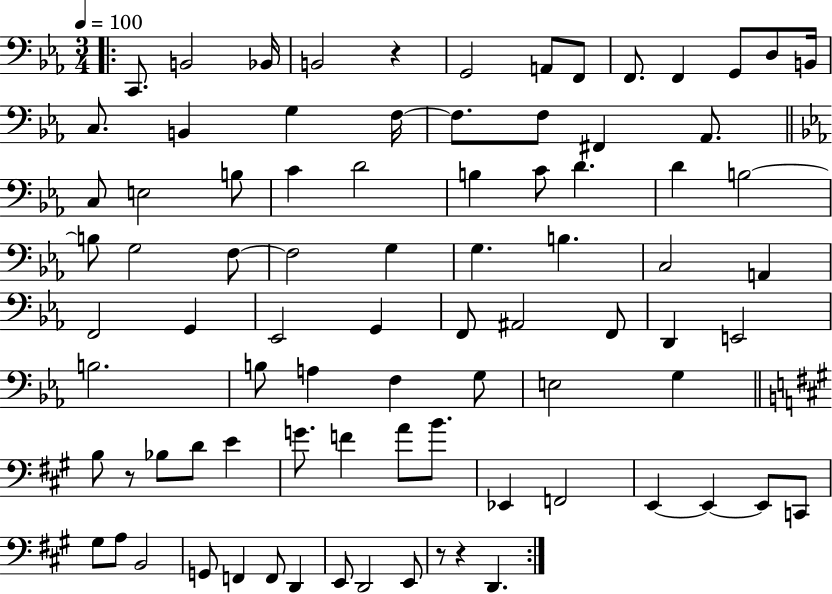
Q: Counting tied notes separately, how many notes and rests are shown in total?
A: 84